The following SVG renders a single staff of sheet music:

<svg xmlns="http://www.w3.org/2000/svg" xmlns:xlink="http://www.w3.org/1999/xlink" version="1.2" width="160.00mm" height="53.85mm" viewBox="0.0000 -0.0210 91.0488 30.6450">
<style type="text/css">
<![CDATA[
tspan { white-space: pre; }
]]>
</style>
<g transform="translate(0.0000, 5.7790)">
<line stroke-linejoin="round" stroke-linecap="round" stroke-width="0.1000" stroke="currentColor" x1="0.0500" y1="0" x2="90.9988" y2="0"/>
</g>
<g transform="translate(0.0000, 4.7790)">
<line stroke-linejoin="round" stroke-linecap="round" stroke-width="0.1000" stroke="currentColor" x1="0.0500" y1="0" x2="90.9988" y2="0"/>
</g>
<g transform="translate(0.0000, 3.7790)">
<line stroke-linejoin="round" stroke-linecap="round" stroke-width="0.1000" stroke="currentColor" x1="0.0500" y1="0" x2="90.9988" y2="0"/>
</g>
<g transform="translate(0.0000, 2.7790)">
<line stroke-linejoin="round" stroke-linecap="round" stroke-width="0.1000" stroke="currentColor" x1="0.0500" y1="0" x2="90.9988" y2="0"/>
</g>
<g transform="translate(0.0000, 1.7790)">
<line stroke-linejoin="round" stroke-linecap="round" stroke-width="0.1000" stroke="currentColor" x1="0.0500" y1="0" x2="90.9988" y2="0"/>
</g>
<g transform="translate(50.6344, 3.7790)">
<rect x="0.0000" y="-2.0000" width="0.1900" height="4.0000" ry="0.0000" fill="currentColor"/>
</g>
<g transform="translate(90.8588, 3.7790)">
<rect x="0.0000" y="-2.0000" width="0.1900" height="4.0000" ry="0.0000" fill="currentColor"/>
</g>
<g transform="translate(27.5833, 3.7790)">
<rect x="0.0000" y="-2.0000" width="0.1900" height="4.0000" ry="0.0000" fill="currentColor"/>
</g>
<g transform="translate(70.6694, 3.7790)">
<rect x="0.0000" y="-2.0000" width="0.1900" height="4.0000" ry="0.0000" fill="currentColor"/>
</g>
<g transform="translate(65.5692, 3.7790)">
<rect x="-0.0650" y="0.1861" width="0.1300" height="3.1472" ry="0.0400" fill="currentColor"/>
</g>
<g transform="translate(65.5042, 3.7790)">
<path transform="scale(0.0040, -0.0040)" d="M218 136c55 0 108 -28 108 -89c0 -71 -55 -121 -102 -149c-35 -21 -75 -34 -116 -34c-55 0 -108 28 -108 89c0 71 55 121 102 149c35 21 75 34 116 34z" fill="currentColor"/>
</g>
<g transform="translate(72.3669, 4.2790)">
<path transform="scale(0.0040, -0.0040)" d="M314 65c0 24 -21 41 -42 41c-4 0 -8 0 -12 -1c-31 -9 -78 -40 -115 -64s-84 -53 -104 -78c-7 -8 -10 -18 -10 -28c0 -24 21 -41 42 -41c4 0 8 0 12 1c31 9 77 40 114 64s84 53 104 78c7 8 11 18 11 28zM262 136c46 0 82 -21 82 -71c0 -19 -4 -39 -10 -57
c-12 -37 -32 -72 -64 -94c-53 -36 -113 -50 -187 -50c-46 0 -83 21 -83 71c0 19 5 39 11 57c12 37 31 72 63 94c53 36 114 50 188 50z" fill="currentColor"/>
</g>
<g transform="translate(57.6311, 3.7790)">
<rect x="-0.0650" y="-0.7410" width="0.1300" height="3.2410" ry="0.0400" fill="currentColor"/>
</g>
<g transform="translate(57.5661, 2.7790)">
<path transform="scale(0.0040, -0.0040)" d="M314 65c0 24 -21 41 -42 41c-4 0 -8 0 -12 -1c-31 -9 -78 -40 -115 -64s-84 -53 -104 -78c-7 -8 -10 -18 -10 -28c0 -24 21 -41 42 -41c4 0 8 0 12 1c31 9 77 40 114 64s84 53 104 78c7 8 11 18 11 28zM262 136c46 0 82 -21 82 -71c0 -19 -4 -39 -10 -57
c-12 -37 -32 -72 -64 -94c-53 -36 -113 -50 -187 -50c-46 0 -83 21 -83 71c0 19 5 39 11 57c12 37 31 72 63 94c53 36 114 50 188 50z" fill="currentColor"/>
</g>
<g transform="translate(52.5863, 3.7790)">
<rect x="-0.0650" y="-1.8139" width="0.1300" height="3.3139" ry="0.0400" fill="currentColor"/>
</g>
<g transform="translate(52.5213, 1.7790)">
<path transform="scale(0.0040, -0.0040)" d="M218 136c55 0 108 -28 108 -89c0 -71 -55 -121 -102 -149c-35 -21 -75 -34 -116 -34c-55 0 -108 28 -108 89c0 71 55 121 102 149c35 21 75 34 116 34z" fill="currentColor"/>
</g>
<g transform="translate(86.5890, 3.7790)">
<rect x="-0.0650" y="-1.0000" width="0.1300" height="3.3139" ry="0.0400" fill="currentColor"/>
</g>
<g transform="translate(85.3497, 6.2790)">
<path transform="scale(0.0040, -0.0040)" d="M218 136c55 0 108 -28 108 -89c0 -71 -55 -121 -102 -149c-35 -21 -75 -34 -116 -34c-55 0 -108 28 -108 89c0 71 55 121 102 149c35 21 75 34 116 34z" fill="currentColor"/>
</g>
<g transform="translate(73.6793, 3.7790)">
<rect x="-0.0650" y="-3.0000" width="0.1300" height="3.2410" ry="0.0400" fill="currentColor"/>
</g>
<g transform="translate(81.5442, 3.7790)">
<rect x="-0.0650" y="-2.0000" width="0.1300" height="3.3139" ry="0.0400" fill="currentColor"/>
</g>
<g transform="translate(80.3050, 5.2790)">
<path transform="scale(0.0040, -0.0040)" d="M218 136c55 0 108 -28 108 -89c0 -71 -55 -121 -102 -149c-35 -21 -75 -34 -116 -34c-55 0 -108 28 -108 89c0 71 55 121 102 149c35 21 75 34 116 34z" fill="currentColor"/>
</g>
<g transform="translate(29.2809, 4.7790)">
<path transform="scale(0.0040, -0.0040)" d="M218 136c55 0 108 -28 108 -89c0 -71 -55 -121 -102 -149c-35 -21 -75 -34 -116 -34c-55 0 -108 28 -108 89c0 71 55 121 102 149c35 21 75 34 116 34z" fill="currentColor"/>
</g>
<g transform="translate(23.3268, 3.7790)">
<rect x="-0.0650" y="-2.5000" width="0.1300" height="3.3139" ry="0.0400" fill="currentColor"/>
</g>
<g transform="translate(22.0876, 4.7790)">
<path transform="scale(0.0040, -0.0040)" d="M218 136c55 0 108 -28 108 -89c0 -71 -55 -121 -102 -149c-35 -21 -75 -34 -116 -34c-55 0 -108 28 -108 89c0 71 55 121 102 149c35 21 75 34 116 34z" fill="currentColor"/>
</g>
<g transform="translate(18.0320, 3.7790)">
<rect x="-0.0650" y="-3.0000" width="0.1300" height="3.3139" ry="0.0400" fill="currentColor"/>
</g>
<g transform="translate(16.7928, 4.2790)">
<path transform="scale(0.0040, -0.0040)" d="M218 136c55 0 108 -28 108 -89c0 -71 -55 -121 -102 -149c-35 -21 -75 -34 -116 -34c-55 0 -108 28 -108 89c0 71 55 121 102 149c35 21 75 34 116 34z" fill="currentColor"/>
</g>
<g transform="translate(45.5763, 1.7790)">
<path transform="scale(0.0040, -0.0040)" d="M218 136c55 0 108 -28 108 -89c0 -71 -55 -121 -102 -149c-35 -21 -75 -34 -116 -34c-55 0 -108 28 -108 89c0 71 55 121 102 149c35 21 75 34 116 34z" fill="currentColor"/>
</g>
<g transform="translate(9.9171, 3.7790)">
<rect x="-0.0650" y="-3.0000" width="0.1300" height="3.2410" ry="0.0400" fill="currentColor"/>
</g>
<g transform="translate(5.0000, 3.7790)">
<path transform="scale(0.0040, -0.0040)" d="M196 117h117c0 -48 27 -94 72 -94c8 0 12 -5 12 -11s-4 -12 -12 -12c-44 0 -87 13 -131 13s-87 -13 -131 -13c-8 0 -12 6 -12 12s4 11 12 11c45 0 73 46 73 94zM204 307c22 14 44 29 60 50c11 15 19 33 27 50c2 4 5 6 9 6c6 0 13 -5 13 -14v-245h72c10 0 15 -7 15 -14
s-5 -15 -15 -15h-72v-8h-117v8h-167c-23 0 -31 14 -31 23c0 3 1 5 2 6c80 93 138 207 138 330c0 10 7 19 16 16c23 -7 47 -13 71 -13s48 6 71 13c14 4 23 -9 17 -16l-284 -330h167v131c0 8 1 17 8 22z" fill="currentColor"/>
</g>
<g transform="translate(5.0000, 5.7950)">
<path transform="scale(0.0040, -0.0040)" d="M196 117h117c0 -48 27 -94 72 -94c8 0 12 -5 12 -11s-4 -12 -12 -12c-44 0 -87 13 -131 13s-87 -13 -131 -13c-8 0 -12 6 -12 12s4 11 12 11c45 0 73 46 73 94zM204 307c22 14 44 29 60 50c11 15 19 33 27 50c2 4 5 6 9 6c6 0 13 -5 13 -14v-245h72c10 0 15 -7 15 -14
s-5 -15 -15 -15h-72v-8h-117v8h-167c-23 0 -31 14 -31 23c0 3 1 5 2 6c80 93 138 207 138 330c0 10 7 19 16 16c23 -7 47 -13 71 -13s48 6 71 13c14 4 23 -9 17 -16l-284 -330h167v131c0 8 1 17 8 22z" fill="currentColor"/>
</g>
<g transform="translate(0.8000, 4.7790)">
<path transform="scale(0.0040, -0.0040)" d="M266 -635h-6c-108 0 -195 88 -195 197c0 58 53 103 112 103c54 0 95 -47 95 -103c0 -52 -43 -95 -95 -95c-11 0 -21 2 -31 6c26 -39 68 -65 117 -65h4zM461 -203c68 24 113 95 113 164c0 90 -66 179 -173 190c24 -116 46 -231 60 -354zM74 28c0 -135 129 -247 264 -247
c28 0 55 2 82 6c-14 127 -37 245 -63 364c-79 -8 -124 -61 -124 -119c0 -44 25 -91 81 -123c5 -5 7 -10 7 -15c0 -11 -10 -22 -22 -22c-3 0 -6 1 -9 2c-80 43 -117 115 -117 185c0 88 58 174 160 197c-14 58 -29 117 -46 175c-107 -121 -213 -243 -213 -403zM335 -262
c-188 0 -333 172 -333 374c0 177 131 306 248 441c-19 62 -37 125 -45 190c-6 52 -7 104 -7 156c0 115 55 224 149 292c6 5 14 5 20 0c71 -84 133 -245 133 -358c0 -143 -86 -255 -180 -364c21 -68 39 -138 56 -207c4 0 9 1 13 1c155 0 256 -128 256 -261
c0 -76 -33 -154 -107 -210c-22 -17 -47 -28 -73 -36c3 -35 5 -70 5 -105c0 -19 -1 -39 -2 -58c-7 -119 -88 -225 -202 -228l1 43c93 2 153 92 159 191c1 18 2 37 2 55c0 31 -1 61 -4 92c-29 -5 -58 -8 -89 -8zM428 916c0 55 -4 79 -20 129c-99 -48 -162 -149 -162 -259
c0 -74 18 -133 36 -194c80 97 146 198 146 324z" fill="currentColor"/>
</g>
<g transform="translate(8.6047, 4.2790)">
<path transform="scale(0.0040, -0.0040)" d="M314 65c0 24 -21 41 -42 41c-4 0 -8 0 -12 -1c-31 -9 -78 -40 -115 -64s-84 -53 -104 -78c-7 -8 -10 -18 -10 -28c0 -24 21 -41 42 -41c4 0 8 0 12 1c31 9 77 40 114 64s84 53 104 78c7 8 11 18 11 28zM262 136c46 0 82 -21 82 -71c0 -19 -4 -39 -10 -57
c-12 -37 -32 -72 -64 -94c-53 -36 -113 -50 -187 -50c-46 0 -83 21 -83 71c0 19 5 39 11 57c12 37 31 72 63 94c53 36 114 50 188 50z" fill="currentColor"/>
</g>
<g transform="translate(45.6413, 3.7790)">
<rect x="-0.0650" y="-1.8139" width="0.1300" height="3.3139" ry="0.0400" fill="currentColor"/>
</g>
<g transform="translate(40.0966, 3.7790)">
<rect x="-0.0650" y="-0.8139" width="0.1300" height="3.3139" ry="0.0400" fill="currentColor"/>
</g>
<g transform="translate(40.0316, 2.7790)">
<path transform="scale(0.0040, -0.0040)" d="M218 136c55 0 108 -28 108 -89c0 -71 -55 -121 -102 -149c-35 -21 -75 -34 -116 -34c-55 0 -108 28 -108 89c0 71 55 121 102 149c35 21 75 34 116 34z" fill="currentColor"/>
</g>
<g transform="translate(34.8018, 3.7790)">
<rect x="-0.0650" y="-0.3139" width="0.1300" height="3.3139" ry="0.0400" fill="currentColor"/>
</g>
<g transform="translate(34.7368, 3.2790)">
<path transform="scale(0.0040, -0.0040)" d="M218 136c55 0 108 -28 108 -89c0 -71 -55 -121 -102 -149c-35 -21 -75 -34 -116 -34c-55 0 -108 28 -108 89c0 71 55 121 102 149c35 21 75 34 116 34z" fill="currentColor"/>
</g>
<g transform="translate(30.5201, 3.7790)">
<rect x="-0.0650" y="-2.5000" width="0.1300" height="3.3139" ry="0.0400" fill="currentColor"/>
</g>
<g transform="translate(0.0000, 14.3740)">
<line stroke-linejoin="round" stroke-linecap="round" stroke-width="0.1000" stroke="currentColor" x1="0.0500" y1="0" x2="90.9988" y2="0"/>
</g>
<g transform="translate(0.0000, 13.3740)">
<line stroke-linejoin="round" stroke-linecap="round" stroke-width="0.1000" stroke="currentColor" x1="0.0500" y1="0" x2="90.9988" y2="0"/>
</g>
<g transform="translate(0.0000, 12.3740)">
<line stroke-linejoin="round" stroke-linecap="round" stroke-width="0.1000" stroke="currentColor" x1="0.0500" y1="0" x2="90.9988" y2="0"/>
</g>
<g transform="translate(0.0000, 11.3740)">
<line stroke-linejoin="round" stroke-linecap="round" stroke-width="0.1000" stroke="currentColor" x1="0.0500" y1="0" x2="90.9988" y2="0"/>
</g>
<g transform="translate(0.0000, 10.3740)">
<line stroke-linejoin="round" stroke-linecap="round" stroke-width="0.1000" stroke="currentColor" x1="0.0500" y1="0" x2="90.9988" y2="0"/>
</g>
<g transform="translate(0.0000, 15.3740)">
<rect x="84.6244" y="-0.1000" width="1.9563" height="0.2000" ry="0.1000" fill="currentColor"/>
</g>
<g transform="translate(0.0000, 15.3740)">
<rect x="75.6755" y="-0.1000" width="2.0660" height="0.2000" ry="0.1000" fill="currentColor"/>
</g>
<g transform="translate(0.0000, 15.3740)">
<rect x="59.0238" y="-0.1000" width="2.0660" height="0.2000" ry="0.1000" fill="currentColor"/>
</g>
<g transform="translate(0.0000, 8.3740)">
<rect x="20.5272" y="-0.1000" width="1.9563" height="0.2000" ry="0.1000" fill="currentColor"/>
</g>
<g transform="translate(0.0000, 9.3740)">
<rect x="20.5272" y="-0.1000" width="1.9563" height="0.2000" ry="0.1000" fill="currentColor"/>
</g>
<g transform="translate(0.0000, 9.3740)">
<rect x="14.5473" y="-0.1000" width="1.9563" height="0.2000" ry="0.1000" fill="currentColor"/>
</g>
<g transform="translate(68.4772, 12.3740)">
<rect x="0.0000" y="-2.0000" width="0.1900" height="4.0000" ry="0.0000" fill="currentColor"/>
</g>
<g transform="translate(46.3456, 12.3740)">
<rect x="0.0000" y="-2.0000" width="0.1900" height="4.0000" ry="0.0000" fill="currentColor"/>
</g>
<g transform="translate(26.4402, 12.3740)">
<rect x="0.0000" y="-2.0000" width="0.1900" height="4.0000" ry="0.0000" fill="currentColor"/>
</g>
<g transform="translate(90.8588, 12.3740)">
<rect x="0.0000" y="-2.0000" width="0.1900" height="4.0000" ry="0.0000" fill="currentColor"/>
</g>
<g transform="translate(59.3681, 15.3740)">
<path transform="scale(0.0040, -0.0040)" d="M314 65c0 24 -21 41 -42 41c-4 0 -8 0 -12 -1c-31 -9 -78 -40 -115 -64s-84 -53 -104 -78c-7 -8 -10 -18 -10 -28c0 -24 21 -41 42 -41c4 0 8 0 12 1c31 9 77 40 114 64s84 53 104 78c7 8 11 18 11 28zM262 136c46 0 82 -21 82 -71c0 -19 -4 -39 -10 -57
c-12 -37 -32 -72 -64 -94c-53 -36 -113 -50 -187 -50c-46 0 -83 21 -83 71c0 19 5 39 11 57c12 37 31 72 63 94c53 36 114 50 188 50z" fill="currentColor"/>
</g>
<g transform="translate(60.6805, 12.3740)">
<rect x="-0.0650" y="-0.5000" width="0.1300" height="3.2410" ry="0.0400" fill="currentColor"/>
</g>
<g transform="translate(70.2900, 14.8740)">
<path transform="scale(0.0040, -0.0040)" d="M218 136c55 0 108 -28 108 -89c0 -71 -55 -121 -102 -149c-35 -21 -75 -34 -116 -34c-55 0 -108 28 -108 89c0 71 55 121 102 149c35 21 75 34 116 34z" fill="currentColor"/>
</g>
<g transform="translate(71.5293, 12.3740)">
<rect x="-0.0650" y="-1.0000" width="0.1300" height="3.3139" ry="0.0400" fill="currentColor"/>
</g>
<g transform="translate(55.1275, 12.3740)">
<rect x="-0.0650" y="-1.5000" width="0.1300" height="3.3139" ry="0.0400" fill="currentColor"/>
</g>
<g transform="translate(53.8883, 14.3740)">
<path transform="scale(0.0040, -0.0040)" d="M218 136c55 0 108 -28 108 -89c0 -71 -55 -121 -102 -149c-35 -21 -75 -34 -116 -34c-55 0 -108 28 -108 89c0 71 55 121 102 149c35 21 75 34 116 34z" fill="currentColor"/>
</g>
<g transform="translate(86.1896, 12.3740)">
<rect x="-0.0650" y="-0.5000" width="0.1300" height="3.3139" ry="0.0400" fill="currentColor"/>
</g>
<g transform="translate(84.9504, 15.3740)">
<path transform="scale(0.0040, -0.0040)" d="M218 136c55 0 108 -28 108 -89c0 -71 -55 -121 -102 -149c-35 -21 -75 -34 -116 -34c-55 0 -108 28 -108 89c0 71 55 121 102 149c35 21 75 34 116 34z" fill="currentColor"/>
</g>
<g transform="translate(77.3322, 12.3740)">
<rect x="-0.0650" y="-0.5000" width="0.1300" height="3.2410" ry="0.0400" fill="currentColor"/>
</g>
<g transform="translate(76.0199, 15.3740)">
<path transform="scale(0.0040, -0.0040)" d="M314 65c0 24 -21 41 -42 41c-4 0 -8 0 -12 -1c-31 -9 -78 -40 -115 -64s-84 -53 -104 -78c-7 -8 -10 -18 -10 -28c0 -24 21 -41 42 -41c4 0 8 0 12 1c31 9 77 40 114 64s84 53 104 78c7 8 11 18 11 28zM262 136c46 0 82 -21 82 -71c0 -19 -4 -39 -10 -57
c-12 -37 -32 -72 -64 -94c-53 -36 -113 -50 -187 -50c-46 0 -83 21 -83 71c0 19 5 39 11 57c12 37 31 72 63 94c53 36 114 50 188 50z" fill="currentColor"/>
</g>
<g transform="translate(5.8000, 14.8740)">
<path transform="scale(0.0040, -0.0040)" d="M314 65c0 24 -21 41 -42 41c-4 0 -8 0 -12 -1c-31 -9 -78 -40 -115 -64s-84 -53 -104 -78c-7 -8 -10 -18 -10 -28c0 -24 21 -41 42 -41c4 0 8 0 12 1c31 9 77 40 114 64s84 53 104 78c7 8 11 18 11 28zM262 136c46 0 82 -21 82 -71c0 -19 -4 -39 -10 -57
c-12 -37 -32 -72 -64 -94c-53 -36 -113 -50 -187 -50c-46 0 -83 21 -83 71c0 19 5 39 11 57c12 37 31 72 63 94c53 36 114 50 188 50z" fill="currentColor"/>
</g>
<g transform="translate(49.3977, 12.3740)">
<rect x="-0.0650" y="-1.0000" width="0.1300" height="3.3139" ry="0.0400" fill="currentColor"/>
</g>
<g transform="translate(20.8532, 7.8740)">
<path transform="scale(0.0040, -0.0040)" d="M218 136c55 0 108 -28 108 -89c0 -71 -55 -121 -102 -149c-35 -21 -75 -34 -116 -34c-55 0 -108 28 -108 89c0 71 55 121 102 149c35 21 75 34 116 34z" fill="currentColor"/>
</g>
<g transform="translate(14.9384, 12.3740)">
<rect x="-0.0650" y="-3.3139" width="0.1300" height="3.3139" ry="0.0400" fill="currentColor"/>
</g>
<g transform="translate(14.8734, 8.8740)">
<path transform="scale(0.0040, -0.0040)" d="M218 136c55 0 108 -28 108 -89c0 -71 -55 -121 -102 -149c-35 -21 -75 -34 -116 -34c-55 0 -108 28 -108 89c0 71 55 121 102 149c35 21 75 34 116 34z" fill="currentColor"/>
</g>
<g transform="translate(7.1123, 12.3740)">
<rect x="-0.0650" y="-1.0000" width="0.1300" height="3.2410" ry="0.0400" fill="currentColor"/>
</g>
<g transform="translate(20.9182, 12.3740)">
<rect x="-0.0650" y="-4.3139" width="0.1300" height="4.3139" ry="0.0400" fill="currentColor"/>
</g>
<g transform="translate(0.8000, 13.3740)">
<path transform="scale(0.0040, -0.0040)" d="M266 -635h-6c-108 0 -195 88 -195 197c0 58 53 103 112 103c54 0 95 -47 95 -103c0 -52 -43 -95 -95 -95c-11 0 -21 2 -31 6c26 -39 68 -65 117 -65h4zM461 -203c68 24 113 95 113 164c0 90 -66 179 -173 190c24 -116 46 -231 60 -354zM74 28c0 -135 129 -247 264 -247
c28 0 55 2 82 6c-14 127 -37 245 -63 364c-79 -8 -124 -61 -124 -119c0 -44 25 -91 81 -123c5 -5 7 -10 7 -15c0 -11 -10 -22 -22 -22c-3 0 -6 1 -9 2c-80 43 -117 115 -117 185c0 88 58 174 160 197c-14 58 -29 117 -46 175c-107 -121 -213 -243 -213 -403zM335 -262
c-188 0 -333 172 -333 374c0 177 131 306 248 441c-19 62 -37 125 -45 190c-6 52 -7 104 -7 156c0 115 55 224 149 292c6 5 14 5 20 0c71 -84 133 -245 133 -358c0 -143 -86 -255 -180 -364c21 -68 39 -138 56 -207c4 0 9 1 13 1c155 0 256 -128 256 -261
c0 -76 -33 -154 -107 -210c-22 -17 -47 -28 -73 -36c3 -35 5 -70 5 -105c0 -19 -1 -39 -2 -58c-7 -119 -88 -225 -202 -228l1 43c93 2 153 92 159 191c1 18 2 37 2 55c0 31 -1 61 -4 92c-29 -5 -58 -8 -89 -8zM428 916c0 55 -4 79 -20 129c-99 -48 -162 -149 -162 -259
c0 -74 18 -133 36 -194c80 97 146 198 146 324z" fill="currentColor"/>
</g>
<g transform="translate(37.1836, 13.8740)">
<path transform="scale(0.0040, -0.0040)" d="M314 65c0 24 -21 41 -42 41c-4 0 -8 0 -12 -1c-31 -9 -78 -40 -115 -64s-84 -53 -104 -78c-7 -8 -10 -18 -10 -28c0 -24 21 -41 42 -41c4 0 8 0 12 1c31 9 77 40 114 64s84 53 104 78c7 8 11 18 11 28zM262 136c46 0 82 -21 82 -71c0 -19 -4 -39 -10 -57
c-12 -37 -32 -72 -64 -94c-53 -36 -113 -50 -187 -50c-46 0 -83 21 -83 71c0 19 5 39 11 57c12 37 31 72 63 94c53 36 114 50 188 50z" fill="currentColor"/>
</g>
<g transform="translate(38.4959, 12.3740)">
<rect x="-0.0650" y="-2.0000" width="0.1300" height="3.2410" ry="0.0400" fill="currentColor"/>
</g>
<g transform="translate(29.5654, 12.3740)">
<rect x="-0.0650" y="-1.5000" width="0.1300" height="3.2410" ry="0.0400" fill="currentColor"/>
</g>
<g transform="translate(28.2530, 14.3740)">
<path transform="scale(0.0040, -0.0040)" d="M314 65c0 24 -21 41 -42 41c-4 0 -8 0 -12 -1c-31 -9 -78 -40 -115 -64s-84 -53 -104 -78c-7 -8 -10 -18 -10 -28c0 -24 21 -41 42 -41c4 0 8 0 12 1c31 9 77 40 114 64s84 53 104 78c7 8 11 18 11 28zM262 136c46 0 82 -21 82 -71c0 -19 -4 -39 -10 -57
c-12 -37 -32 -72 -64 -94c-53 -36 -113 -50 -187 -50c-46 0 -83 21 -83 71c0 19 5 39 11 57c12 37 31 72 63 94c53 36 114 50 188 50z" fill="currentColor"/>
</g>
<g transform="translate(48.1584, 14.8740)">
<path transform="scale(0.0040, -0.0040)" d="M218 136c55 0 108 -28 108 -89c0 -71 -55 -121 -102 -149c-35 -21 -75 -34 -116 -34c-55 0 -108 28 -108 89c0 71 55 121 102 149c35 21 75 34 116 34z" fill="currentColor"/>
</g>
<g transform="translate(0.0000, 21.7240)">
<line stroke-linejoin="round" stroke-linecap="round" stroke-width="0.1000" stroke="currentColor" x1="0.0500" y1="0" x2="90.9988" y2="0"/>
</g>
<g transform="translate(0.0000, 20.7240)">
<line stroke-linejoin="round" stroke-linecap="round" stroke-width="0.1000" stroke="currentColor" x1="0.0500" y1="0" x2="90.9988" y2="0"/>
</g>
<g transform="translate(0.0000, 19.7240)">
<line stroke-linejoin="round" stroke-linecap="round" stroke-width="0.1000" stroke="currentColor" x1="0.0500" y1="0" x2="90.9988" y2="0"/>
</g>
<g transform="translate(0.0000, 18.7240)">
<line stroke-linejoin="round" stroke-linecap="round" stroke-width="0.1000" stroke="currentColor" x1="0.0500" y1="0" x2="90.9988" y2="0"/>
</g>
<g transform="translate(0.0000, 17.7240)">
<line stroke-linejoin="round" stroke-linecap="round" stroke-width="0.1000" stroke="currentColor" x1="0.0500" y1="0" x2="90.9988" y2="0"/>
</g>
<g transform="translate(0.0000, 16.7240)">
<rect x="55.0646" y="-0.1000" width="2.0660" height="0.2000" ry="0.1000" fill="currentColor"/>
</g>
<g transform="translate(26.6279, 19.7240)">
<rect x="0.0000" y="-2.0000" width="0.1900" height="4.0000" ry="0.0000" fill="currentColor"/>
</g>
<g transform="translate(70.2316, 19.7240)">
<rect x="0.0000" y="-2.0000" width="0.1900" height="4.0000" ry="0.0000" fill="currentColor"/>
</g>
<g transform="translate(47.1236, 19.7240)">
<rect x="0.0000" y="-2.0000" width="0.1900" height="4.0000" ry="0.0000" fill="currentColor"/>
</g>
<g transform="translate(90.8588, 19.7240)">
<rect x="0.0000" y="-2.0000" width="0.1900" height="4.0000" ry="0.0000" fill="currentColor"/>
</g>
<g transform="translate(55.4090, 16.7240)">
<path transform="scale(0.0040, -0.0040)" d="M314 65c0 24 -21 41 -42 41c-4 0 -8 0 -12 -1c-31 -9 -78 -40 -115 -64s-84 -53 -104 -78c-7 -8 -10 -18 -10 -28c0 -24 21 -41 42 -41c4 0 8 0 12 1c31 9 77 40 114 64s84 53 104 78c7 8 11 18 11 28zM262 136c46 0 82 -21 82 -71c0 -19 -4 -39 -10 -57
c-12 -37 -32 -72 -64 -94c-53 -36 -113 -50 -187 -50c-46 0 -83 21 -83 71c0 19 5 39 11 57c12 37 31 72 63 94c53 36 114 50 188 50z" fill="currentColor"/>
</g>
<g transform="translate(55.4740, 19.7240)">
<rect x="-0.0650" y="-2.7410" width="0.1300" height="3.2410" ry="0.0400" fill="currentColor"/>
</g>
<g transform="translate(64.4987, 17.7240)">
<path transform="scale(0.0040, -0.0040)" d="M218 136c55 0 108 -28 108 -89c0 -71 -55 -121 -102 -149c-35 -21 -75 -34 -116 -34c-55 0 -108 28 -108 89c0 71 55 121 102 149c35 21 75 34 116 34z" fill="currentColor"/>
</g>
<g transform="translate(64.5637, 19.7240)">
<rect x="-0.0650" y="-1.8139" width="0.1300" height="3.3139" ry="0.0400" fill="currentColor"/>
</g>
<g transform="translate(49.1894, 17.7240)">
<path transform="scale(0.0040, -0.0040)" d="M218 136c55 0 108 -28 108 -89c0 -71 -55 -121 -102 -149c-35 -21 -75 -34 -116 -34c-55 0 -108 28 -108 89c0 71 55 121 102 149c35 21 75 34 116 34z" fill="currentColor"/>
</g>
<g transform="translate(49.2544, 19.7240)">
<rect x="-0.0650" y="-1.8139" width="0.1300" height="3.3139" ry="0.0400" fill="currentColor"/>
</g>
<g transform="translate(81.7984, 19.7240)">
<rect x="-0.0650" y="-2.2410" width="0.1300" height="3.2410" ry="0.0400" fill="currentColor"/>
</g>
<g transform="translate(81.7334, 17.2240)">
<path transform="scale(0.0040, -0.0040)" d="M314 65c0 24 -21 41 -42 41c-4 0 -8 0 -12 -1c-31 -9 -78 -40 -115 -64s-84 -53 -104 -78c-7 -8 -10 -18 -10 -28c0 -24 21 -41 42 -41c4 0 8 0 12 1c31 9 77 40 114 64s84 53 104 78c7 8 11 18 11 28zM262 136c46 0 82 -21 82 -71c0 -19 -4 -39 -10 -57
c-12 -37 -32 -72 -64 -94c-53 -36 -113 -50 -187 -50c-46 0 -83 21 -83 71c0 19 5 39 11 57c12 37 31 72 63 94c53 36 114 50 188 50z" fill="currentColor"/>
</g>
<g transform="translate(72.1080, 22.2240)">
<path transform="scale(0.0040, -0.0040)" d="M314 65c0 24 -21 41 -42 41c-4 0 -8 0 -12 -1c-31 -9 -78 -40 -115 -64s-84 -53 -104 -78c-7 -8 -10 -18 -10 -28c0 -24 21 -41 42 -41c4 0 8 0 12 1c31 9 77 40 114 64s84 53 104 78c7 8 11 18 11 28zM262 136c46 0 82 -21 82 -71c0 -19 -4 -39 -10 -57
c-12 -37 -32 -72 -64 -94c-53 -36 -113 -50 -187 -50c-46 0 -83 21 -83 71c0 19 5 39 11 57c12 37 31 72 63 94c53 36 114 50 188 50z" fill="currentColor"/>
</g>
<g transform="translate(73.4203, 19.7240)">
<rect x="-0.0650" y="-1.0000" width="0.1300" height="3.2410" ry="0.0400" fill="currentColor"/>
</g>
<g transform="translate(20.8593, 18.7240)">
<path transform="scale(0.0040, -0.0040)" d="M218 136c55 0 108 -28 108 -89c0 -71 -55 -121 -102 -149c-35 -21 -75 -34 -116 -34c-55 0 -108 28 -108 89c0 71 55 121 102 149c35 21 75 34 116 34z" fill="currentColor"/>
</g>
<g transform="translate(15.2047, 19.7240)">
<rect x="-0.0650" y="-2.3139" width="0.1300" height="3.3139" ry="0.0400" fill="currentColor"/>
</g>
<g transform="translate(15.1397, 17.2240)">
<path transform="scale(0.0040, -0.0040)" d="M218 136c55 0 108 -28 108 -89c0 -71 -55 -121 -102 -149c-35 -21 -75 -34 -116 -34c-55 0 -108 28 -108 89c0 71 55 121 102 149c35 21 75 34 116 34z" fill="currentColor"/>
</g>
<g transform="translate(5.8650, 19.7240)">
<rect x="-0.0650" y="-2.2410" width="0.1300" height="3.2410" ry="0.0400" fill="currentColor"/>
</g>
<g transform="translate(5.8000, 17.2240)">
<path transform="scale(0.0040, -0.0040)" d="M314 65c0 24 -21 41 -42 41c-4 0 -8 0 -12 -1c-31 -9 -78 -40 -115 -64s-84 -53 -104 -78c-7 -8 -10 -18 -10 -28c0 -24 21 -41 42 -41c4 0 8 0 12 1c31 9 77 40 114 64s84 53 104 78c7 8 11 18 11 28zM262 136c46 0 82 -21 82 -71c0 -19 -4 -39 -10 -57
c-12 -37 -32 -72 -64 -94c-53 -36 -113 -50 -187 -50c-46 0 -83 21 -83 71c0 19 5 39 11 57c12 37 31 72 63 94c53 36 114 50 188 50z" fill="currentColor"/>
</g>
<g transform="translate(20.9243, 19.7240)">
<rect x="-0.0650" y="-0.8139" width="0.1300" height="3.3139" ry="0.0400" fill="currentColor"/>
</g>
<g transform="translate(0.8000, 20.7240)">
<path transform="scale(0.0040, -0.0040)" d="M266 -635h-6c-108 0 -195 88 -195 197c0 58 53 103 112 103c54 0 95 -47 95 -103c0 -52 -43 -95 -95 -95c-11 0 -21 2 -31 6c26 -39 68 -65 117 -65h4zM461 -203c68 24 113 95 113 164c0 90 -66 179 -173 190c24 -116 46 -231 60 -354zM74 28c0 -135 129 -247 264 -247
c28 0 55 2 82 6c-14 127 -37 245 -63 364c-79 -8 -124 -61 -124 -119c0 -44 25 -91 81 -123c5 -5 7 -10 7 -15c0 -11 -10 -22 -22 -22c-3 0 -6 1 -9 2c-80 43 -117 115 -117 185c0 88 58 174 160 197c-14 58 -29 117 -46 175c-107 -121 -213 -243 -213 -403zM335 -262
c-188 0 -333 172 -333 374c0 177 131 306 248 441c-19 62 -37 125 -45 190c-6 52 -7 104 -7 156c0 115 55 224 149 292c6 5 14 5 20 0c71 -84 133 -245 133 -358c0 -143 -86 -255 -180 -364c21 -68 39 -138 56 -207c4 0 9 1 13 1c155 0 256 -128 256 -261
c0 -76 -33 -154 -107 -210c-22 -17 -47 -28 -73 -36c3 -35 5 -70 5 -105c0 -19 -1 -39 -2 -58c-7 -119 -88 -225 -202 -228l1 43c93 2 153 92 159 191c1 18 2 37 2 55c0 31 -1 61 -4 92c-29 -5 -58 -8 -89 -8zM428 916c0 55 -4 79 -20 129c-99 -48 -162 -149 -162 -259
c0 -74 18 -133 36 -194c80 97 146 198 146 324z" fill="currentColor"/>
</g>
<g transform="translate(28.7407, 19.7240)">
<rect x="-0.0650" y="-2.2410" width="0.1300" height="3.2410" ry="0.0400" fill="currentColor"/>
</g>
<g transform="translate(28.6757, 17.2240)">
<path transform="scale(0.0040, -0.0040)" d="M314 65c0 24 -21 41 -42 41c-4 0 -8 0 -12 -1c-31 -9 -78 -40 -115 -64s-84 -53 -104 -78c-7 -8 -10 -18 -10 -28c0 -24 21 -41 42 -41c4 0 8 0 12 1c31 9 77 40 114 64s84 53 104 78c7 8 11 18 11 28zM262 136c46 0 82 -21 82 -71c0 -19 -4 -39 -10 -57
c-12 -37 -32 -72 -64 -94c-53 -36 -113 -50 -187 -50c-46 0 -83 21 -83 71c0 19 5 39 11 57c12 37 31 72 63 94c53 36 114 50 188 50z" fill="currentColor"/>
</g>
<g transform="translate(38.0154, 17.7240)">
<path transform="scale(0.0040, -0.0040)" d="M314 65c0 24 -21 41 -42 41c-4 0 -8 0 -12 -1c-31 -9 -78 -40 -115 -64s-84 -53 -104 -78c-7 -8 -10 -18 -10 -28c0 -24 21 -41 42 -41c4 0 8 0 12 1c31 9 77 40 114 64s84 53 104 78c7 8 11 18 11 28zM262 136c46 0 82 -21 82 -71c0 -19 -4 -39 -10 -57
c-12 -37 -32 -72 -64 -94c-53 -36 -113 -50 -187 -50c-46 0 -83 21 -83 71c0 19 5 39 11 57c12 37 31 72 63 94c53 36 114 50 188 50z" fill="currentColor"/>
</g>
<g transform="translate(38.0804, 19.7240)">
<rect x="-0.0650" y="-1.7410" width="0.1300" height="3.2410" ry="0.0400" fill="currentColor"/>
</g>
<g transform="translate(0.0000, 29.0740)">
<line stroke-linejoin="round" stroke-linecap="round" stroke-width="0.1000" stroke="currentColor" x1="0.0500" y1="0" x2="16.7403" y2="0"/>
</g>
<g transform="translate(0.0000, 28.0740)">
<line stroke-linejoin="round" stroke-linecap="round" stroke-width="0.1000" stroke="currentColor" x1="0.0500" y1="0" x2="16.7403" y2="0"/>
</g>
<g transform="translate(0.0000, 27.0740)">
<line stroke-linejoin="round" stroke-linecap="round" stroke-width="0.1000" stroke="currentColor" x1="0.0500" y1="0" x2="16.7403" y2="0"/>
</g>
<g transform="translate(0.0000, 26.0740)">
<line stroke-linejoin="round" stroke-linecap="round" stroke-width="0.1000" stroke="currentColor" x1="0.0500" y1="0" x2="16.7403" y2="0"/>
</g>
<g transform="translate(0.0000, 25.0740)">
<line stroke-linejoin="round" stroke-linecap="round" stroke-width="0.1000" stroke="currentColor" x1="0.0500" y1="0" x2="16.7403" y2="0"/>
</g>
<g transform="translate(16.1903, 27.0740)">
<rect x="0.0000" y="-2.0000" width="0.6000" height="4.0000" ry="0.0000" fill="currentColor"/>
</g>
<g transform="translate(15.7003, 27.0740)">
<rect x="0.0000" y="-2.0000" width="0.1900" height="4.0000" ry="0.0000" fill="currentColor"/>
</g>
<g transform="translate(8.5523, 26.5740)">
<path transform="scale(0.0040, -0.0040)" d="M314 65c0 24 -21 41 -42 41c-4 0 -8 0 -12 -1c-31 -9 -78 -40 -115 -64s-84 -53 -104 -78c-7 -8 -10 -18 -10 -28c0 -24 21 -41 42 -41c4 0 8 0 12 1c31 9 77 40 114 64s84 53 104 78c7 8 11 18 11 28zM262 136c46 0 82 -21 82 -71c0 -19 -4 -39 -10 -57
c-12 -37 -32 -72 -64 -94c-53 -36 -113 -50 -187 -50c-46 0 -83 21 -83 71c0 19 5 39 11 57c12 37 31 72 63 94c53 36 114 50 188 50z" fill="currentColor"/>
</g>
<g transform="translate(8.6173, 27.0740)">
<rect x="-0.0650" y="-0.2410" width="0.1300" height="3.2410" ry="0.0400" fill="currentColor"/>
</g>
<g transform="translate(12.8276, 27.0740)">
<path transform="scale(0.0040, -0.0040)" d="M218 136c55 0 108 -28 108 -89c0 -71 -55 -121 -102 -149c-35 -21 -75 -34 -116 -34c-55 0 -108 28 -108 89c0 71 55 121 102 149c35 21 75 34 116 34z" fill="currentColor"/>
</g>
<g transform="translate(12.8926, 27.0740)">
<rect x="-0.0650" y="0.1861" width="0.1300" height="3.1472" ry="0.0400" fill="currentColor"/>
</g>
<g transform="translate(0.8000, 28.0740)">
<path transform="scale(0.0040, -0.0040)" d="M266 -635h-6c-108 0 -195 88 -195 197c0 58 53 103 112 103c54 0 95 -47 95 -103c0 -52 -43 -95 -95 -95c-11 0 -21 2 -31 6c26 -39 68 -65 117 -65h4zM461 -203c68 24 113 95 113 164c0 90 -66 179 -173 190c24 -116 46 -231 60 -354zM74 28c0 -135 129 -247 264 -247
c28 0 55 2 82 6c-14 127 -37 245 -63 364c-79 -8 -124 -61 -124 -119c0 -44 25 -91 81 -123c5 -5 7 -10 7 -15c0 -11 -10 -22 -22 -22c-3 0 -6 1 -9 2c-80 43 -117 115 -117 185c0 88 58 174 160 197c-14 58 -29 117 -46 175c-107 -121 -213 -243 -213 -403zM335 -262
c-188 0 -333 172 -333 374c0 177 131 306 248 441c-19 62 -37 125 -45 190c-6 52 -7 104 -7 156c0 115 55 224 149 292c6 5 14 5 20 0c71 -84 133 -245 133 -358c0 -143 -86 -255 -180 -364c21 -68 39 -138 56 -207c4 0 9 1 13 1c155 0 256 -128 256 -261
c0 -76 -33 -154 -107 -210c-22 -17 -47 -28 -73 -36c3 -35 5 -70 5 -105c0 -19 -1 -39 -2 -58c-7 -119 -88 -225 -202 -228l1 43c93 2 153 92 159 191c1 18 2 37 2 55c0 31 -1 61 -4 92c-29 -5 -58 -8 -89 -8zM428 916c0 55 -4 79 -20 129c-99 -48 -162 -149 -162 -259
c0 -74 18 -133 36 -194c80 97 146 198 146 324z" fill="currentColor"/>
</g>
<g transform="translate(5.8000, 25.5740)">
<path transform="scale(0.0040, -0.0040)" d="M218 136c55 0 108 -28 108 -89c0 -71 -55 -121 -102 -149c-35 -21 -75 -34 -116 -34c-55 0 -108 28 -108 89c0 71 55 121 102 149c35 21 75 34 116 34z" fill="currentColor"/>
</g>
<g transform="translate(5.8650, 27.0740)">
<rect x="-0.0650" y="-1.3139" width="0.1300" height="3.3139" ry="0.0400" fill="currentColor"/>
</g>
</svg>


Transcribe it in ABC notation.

X:1
T:
M:4/4
L:1/8
K:C
A4 A2 G2 | G2 c2 d2 f2 | f2 d4 B2 | A4 F2 D2 |
D4 b2 d'2 | E4 F4 | D2 E2 C4 | D2 C4 C2 |
g4 g2 d2 | g4 f4 | f2 a4 f2 | D4 g4 |
e2 c4 B2 |]